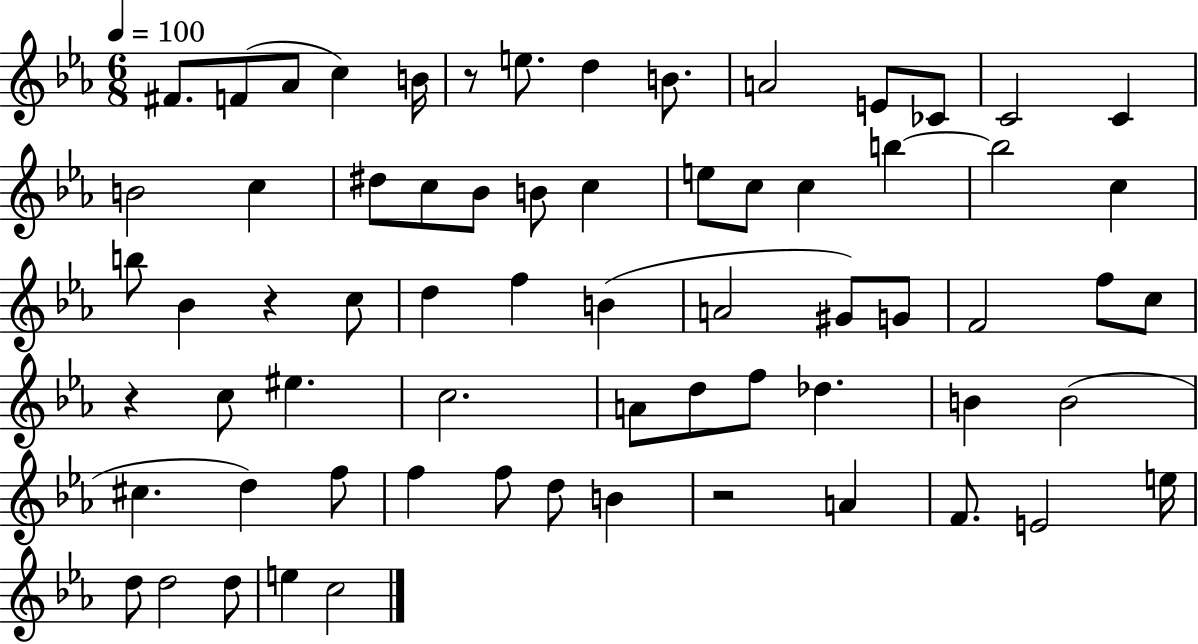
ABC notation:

X:1
T:
M:6/8
L:1/8
Q:1/4=100
K:Eb
^F3/2 (=F A c2) =B/2 | z =e3/2 d2 =B3/2 | =A4 =E _C | C4 C2 |
=B4 c2 | ^d c B =B c2 | =e c c2 =b2- | =b4 c2 |
=b _B2 z2 c | d2 f2 (=B2 | =A4 ^G) =G | F4 f c |
z2 c ^e3 | c6 | =A d f _d3 | =B2 (=B4 |
^c3 d2) f | f2 f d =B2 | z4 =A2 | F3/2 =E4 =e/2 |
d d4 d | =e2 c4 |]